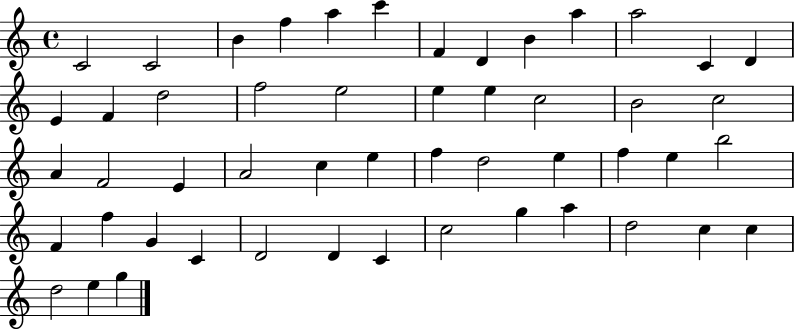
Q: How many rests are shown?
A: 0